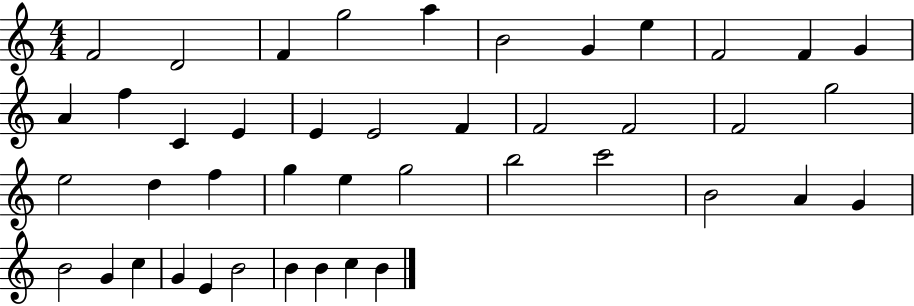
{
  \clef treble
  \numericTimeSignature
  \time 4/4
  \key c \major
  f'2 d'2 | f'4 g''2 a''4 | b'2 g'4 e''4 | f'2 f'4 g'4 | \break a'4 f''4 c'4 e'4 | e'4 e'2 f'4 | f'2 f'2 | f'2 g''2 | \break e''2 d''4 f''4 | g''4 e''4 g''2 | b''2 c'''2 | b'2 a'4 g'4 | \break b'2 g'4 c''4 | g'4 e'4 b'2 | b'4 b'4 c''4 b'4 | \bar "|."
}